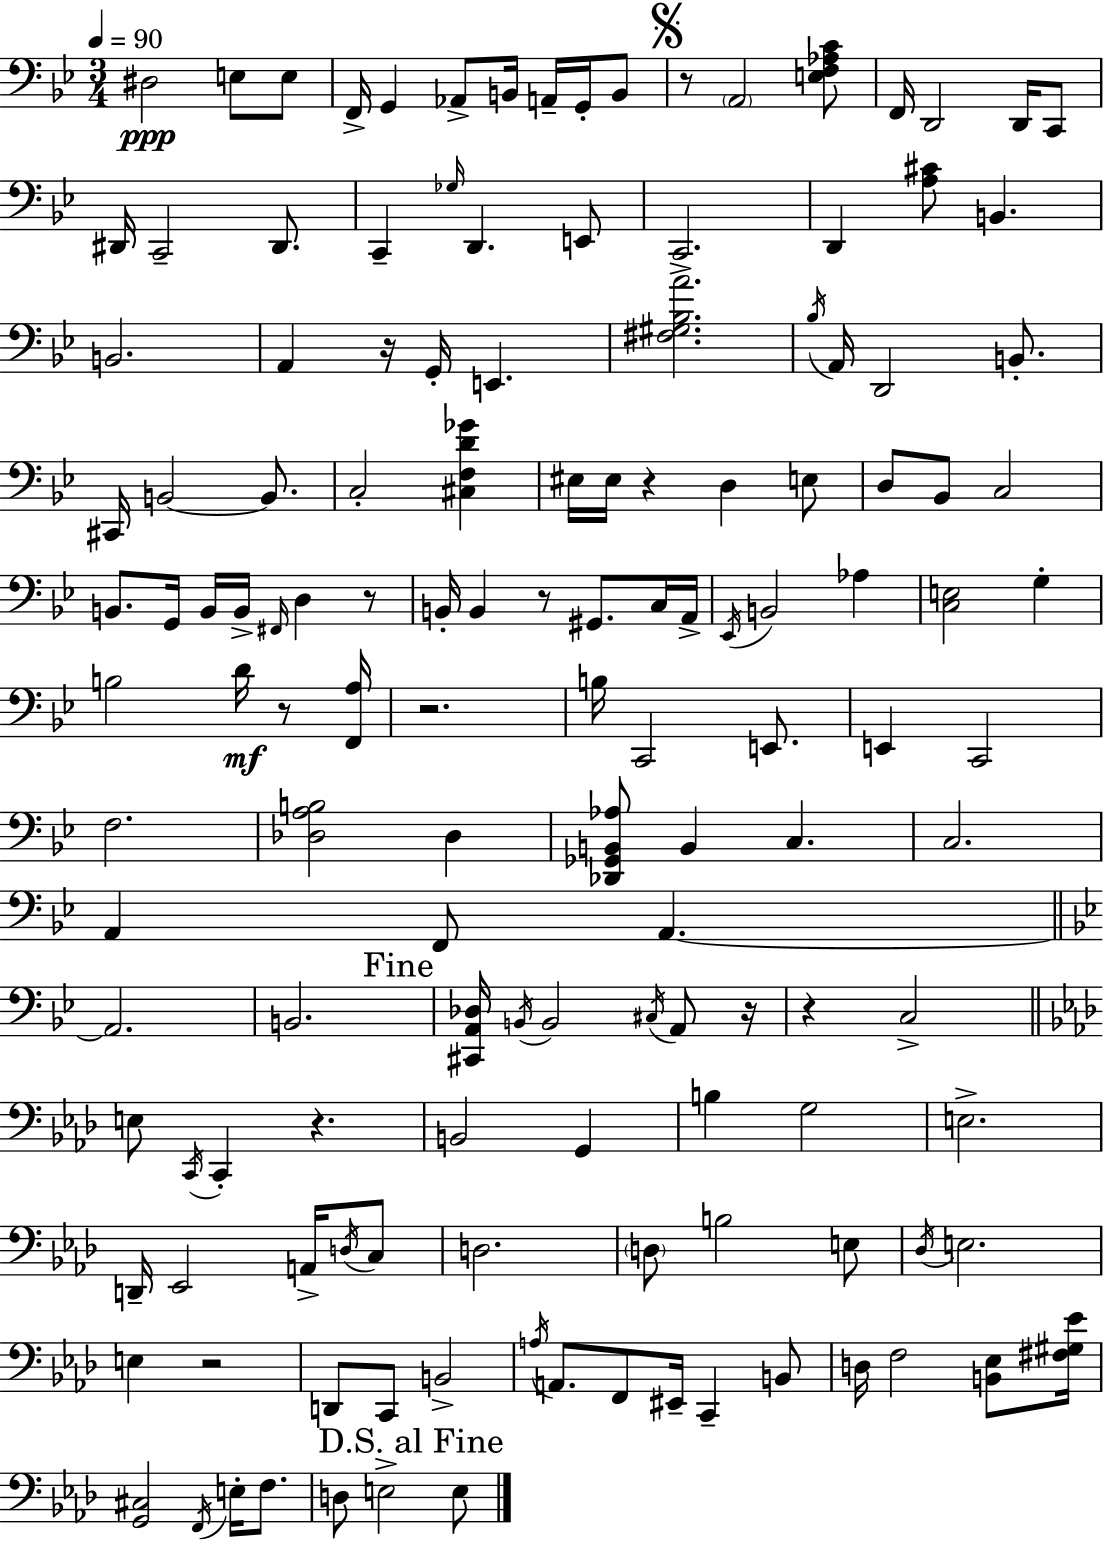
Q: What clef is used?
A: bass